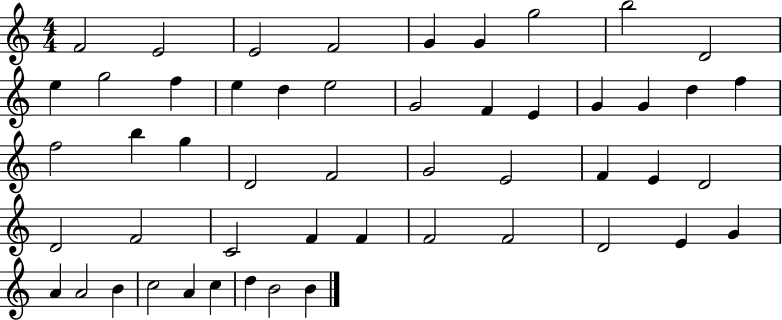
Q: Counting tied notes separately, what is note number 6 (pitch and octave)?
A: G4